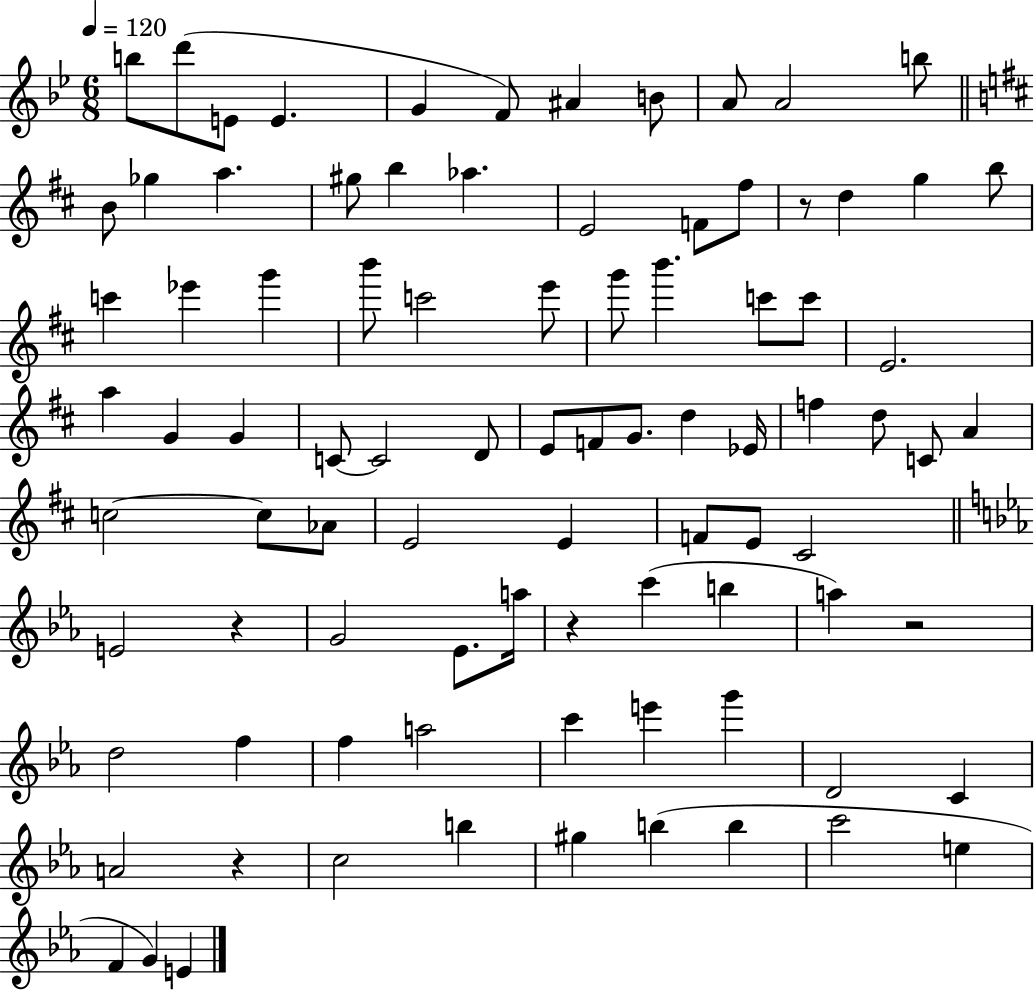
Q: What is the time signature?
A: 6/8